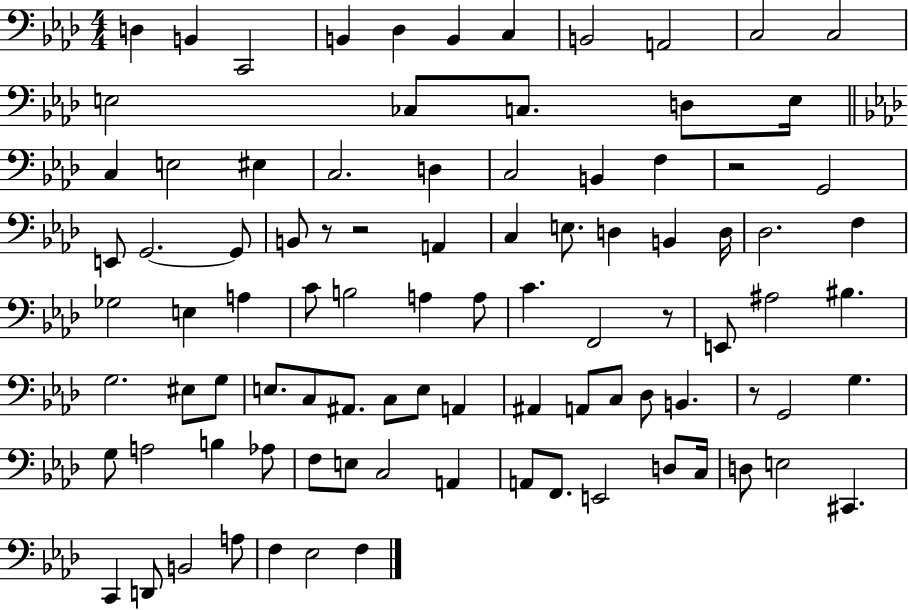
X:1
T:
M:4/4
L:1/8
K:Ab clef=bass
=D,2 =B,,2 C,,4 | =B,,2 D,2 =B,,2 C,2 | =B,,4 =A,,4 | C,4 C,4 |
=E,4 _C, =C,3/2 =D, =E,/2 ||
K:Fm clef=bass
C,2 =E,4 ^E,2 | C,6 =D,2 | C,4 =B,,2 F,2 | z4 G,,4 |
=E,, G,,6- G,, | =B,, z z4 =A,,2 | C,2 =E,3/2 =D,2 =B,,2 =D,/2 | D,6 F,2 |
_G,4 =E,2 =A,2 | C =B,4 =A,2 =A, | C3 F,,4 z | =E,, ^A,4 ^B,3 |
G,6 ^E, G, | =E,3/2 C, ^A,,3/2 C, =E, =A,,2 | ^A,,2 =A,, C, D, =B,,3 | z G,,4 G,3 |
G, =A,4 =B,2 _A, | F, =E, C,4 =A,,2 | =A,, F,,3/2 =E,,4 =D, C,/2 | =D, =E,4 ^C,,3 |
C,,2 =D,, =B,,4 =A, | F,2 E,4 F,2 |]